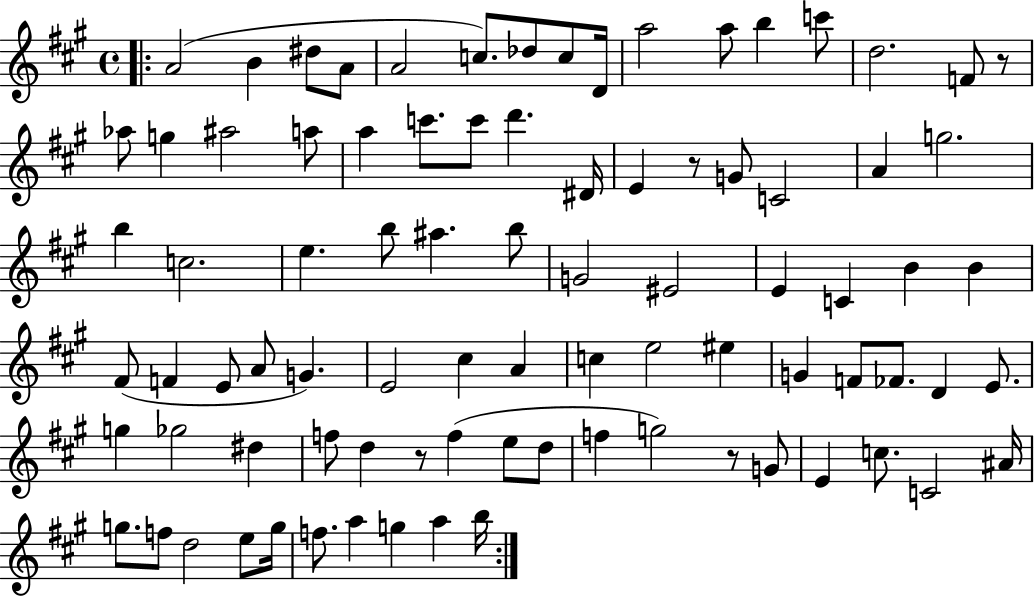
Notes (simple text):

A4/h B4/q D#5/e A4/e A4/h C5/e. Db5/e C5/e D4/s A5/h A5/e B5/q C6/e D5/h. F4/e R/e Ab5/e G5/q A#5/h A5/e A5/q C6/e. C6/e D6/q. D#4/s E4/q R/e G4/e C4/h A4/q G5/h. B5/q C5/h. E5/q. B5/e A#5/q. B5/e G4/h E#4/h E4/q C4/q B4/q B4/q F#4/e F4/q E4/e A4/e G4/q. E4/h C#5/q A4/q C5/q E5/h E#5/q G4/q F4/e Fb4/e. D4/q E4/e. G5/q Gb5/h D#5/q F5/e D5/q R/e F5/q E5/e D5/e F5/q G5/h R/e G4/e E4/q C5/e. C4/h A#4/s G5/e. F5/e D5/h E5/e G5/s F5/e. A5/q G5/q A5/q B5/s